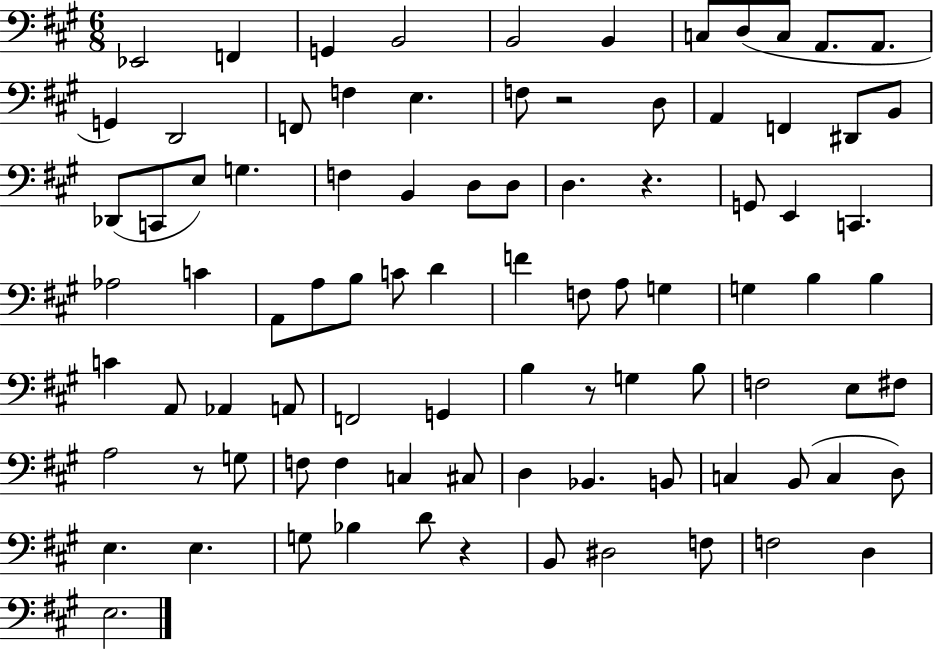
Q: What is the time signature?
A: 6/8